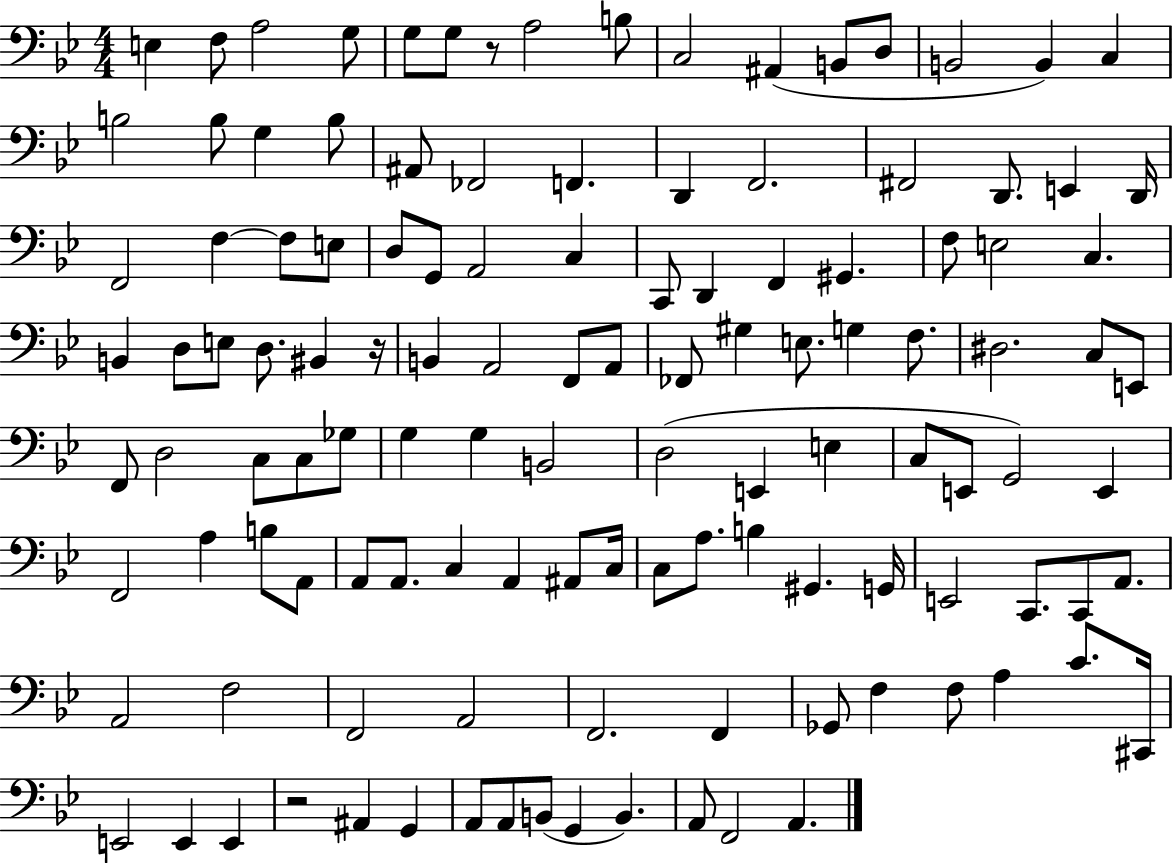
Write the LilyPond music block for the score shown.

{
  \clef bass
  \numericTimeSignature
  \time 4/4
  \key bes \major
  e4 f8 a2 g8 | g8 g8 r8 a2 b8 | c2 ais,4( b,8 d8 | b,2 b,4) c4 | \break b2 b8 g4 b8 | ais,8 fes,2 f,4. | d,4 f,2. | fis,2 d,8. e,4 d,16 | \break f,2 f4~ f8 e8 | d8 g,8 a,2 c4 | c,8 d,4 f,4 gis,4. | f8 e2 c4. | \break b,4 d8 e8 d8. bis,4 r16 | b,4 a,2 f,8 a,8 | fes,8 gis4 e8. g4 f8. | dis2. c8 e,8 | \break f,8 d2 c8 c8 ges8 | g4 g4 b,2 | d2( e,4 e4 | c8 e,8 g,2) e,4 | \break f,2 a4 b8 a,8 | a,8 a,8. c4 a,4 ais,8 c16 | c8 a8. b4 gis,4. g,16 | e,2 c,8. c,8 a,8. | \break a,2 f2 | f,2 a,2 | f,2. f,4 | ges,8 f4 f8 a4 c'8. cis,16 | \break e,2 e,4 e,4 | r2 ais,4 g,4 | a,8 a,8 b,8( g,4 b,4.) | a,8 f,2 a,4. | \break \bar "|."
}